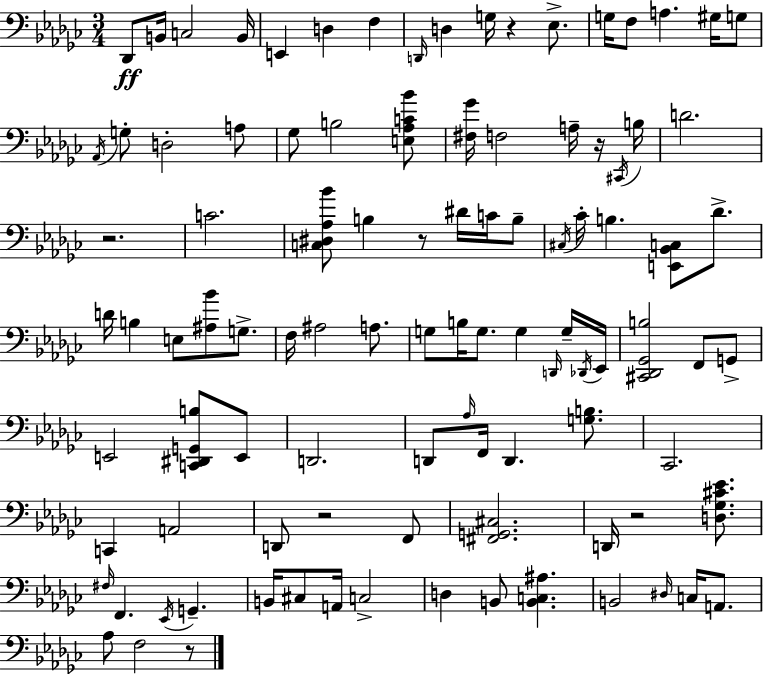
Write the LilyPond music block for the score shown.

{
  \clef bass
  \numericTimeSignature
  \time 3/4
  \key ees \minor
  des,8\ff b,16 c2 b,16 | e,4 d4 f4 | \grace { d,16 } d4 g16 r4 ees8.-> | g16 f8 a4. gis16 g8 | \break \acciaccatura { aes,16 } g8-. d2-. a8 | ges8 b2 <e aes c' bes'>8 | <fis ges'>16 f2 a16-- r16 \acciaccatura { cis,16 } b16 | d'2. | \break r2. | c'2. | <c dis aes bes'>8 b4 r8 dis'16 c'16 b8-- | \acciaccatura { cis16 } ces'16-. b4. <e, bes, c>8 des'8.-> | \break d'16 b4 e8 <ais bes'>8 g8.-> | f16 ais2 a8. | g8 b16 g8. g4 \grace { d,16 } g16-- \acciaccatura { des,16 } ees,16 | <cis, des, ges, b>2 f,8 g,8-> | \break e,2 <c, dis, g, b>8 e,8 | d,2. | d,8 \grace { aes16 } f,16 d,4. <g b>8. | ces,2. | \break c,4 a,2 | d,8 r2 f,8 | <fis, g, cis>2. | d,16 r2 <d ges cis' ees'>8. | \break \grace { fis16 } f,4. \acciaccatura { ees,16 } g,4.-- | b,16 cis8 a,16 c2-> | d4 b,8 <b, c ais>4. | b,2 \grace { dis16 } c16 a,8. | \break aes8 f2 r8 | \bar "|."
}